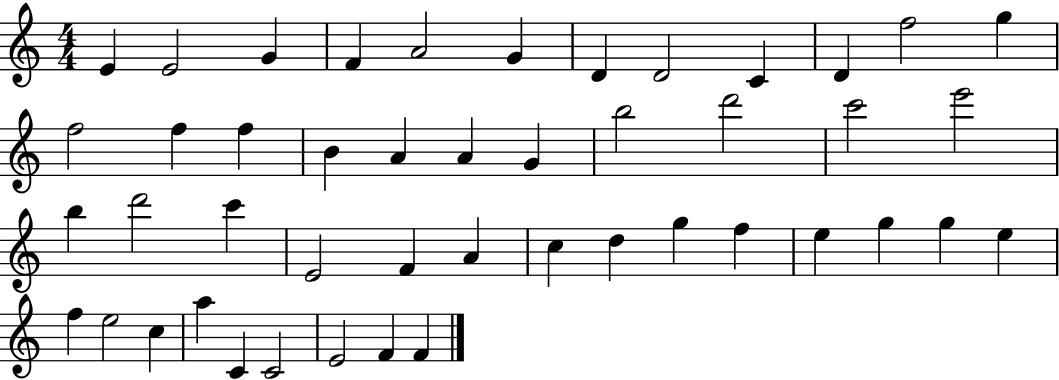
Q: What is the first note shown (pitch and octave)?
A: E4